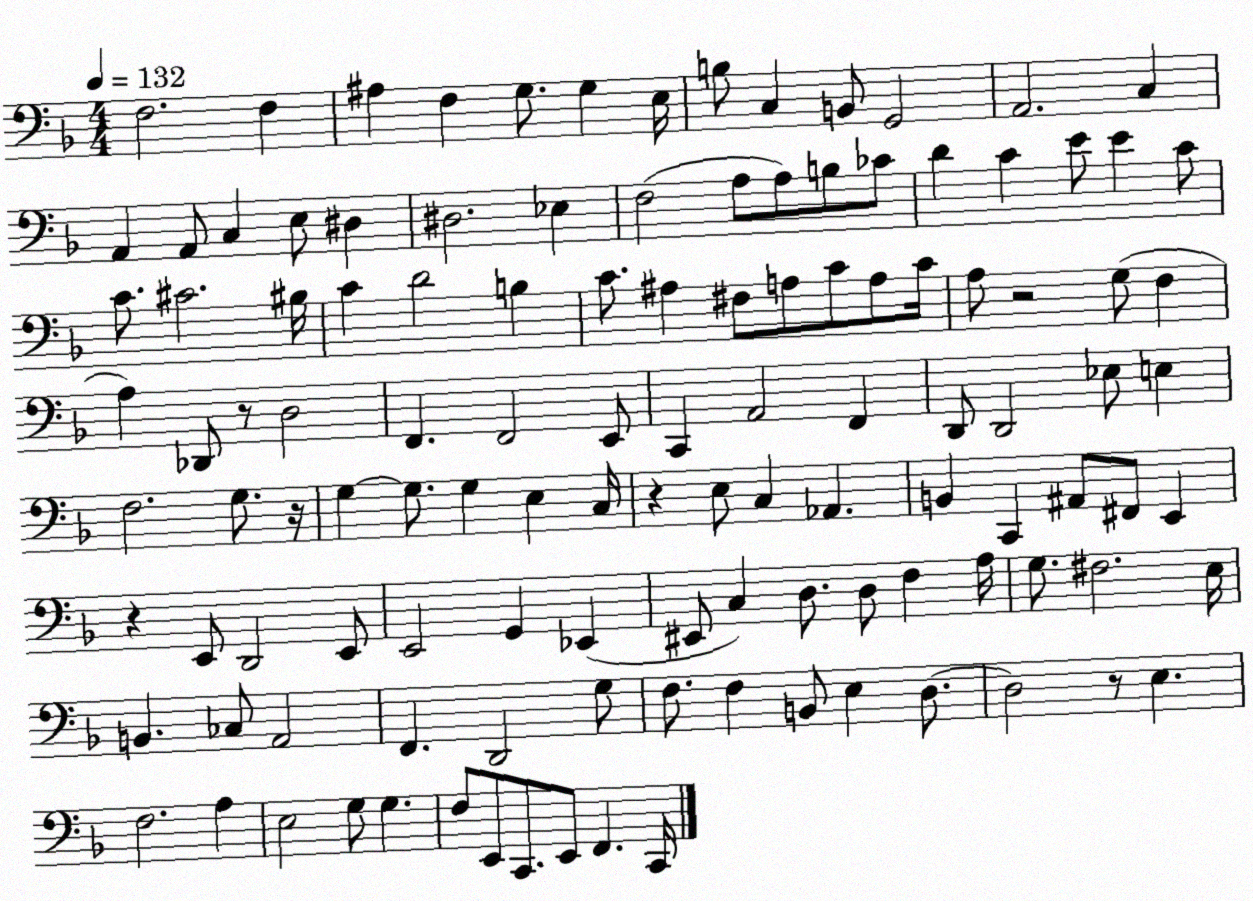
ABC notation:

X:1
T:
M:4/4
L:1/8
Q:1/4=132
K:F clef=bass
F,6 F,2 | ^A,2 F,2 G,3/2 G,2 E,/2 | =B, C,2 =B,, G,,4 | A,,6 C,2 |
A,,2 A,, C,2 E, ^D,2 | ^D,6 _E,2 | (F,4 A, A,) =B, _C | D2 C2 E E2 C |
C3/2 ^C6 ^B,/2 | C2 D4 =B,2 | C3/2 ^A,2 ^F, =A, C =A, C/2 | A, z4 (G, F,2 |
A,2) _D,, z =D,4 | F,,3 F,,4 E,, | C,,2 A,,4 F,,2 | D,, D,,4 _E, =E,2 |
F,6 G,3/2 z/2 | G,2- G,3/2 G,2 E,2 C,/2 | z2 E, C,2 _A,,3 | =B,,2 C,,2 ^A,, ^F,, E,,2 |
z2 E,, D,,4 E,, | E,,4 G,,2 (_E,,2 | ^E,, C,2) D,3/2 D, F,2 A,/2 | G,3/2 ^F,6 E,/2 |
=B,,3 _C, A,,4 | F,,3 D,,4 G, | F,3/2 F,2 =B,, E,2 D,3/2- | D,4 z E,3 |
F,6 A,2 | E,4 G, G,3 | F, E,, C,,3/2 E,, F,,3 C,,/2 |]